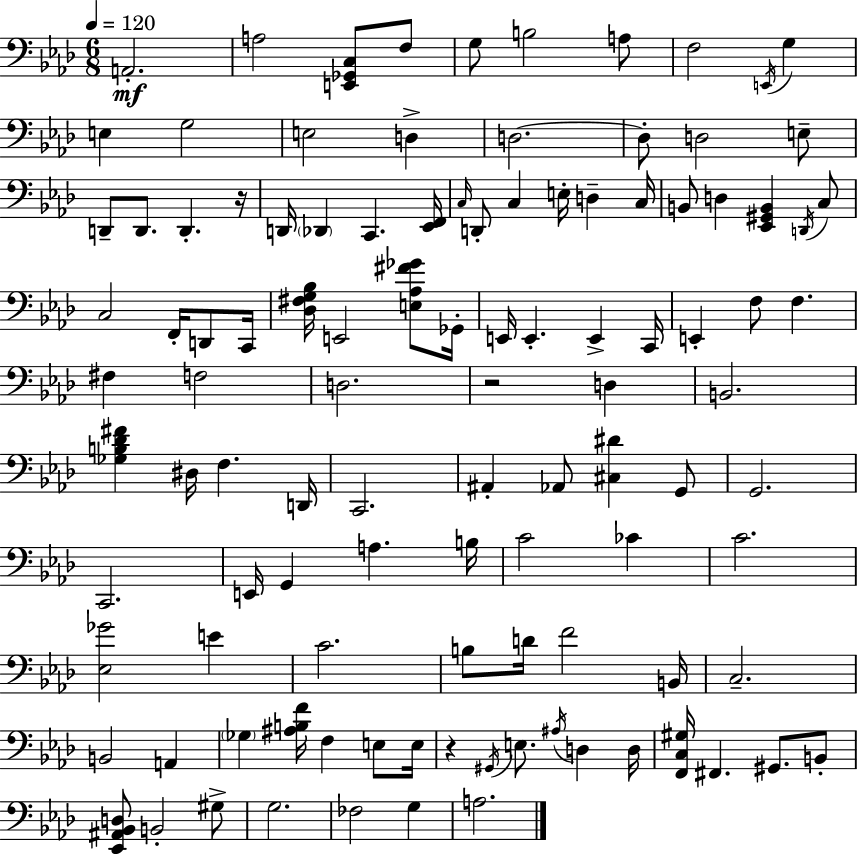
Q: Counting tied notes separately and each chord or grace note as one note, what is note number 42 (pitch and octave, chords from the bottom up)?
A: E2